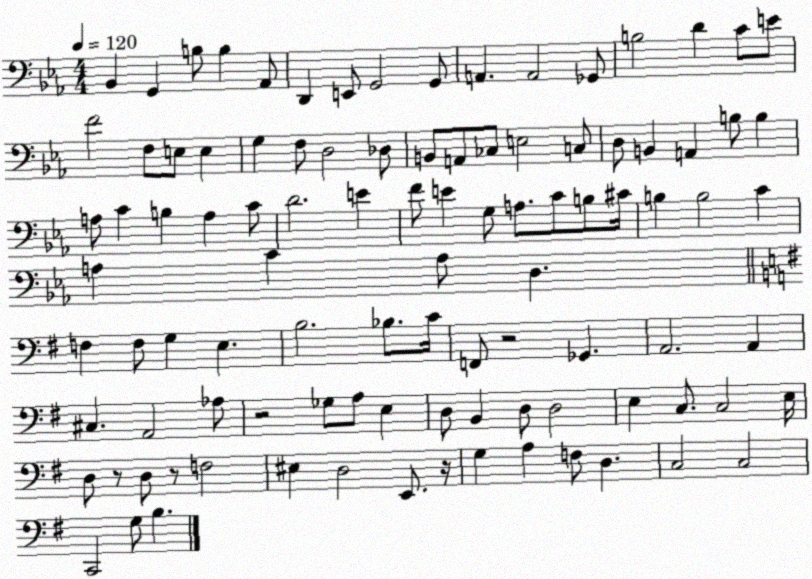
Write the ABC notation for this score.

X:1
T:
M:4/4
L:1/8
Q:1/4=120
K:Eb clef=bass
B,,2 G,,2 =B, =B,2 A,, | D,,2 =E,, G,,4 G,, | =A,,3 =A,,4 _G,, | =B,4 D2 C =E |
F4 F, =E, =E,2 | G,2 F, D,4 _D, | =B,, =A,, _C, =E,4 =C, | D, =B,,2 =A,,2 =B, =B,2 |
=A, C2 =B,2 =A,2 C | D6 =E2 | F =E2 G, =A,3/2 C =B, ^C/2 | =B,2 =B,4 C2 |
=A,2 C2 =A, D,3 ||
K:Em clef=bass
=F,2 =F, G,2 E,3 | B,6 _B,3/2 C/2 | =F,, z4 _G,,3 | A,,6 A,,2 |
^C,3 A,,4 _A, | z4 _G, A, E,2 | D, B,,2 D, D,4 | E,2 C,3/2 C,4 E,/2 |
D, z D, z =F,4 | ^E,2 D,4 =E,,3/2 z/2 | G,2 A,2 =F, D,3 | C,4 C,4 |
C,,4 G, B,3 |]